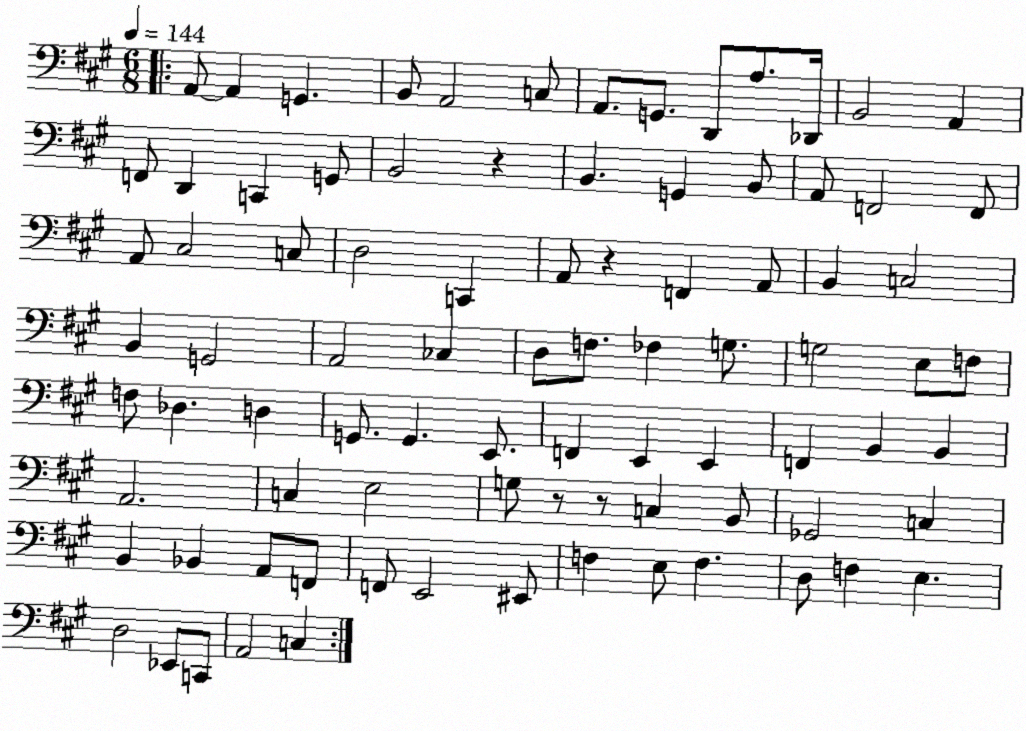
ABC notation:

X:1
T:
M:6/8
L:1/8
Q:1/4=144
K:A clef=bass
|: A,,- A,,2 =G,,3 | B,, A,,4 =C, | A,,3/2 =G,,3/2 D,, A,3/2 _D,,/2 | B,,4 A,,2 |
=F,, D,,2 =C,,2 =G,, | B,,4 z2 | B,,3 =G,,2 B,, | A,, =F,,4 =F,, |
A,, C,4 =C, | D,4 =C,,2 | A,, z2 =F,,2 A,, | B,,2 =C,4 |
B,,2 =G,,4 | A,,4 _C,2 | D, =F,3/2 _F,2 =G,3/2 | =G,4 E, =F, |
=F, _D,3 =D,2 | =G,,3/2 =G,,3 E,,3/2 | =F,,2 E,,2 E,,2 | =F,,2 B,,2 B,,2 |
A,,6 | =C,2 E,4 | =G, z z =C,2 B,, | _G,,4 =C,2 |
B,,2 _B,,2 A,, =F,, | =F,, E,,4 ^E,, | =F,2 E, =F,3 | D, =F,2 E,3 |
D,4 _E,, =C,, | A,,4 =C,2 :|